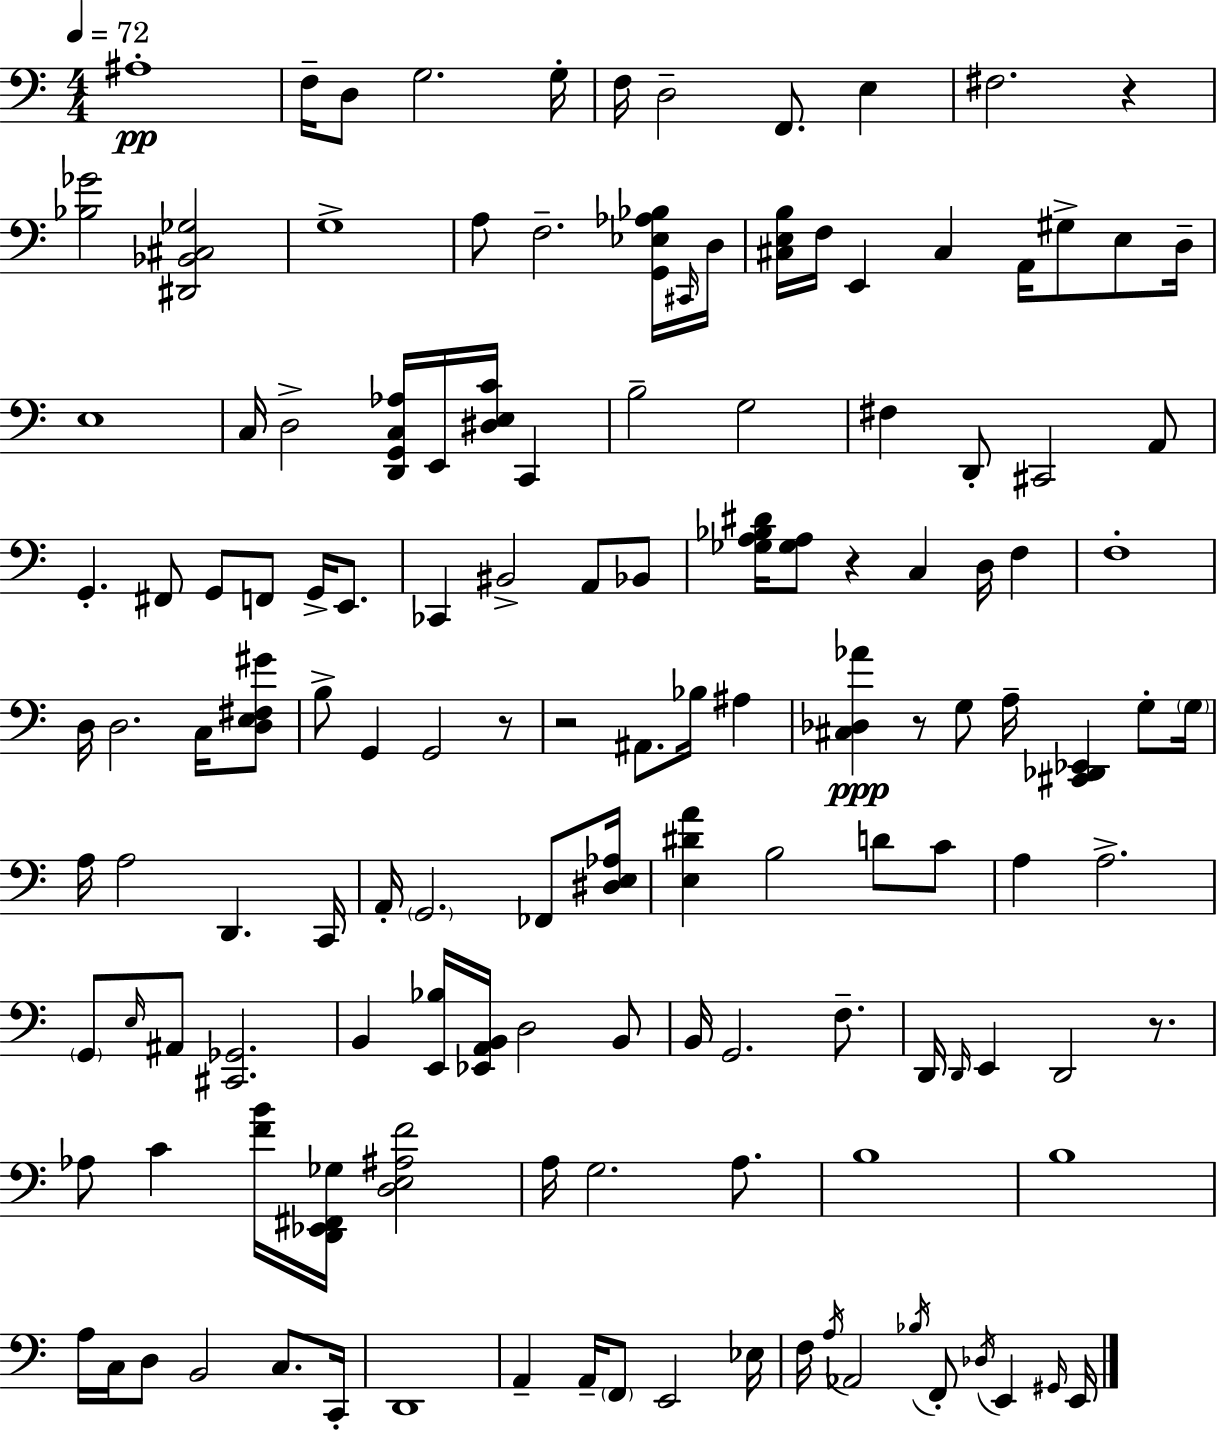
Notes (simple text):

A#3/w F3/s D3/e G3/h. G3/s F3/s D3/h F2/e. E3/q F#3/h. R/q [Bb3,Gb4]/h [D#2,Bb2,C#3,Gb3]/h G3/w A3/e F3/h. [G2,Eb3,Ab3,Bb3]/s {C#2/s} D3/s [C#3,E3,B3]/s F3/s E2/q C#3/q A2/s G#3/e E3/e D3/s E3/w C3/s D3/h [D2,G2,C3,Ab3]/s E2/s [D#3,E3,C4]/s C2/q B3/h G3/h F#3/q D2/e C#2/h A2/e G2/q. F#2/e G2/e F2/e G2/s E2/e. Cb2/q B#2/h A2/e Bb2/e [Gb3,A3,Bb3,D#4]/s [Gb3,A3]/e R/q C3/q D3/s F3/q F3/w D3/s D3/h. C3/s [D3,E3,F#3,G#4]/e B3/e G2/q G2/h R/e R/h A#2/e. Bb3/s A#3/q [C#3,Db3,Ab4]/q R/e G3/e A3/s [C#2,Db2,Eb2]/q G3/e G3/s A3/s A3/h D2/q. C2/s A2/s G2/h. Fb2/e [D#3,E3,Ab3]/s [E3,D#4,A4]/q B3/h D4/e C4/e A3/q A3/h. G2/e {E3/s} A#2/e [C#2,Gb2]/h. B2/q [E2,Bb3]/s [Eb2,A2,B2]/s D3/h B2/e B2/s G2/h. F3/e. D2/s {D2/s} E2/q D2/h R/e. Ab3/e C4/q [F4,B4]/s [D2,Eb2,F#2,Gb3]/s [D3,E3,A#3,F4]/h A3/s G3/h. A3/e. B3/w B3/w A3/s C3/s D3/e B2/h C3/e. C2/s D2/w A2/q A2/s F2/e E2/h Eb3/s F3/s {A3/s} Ab2/h {Bb3/s} F2/e {Db3/s} E2/q {G#2/s} E2/s